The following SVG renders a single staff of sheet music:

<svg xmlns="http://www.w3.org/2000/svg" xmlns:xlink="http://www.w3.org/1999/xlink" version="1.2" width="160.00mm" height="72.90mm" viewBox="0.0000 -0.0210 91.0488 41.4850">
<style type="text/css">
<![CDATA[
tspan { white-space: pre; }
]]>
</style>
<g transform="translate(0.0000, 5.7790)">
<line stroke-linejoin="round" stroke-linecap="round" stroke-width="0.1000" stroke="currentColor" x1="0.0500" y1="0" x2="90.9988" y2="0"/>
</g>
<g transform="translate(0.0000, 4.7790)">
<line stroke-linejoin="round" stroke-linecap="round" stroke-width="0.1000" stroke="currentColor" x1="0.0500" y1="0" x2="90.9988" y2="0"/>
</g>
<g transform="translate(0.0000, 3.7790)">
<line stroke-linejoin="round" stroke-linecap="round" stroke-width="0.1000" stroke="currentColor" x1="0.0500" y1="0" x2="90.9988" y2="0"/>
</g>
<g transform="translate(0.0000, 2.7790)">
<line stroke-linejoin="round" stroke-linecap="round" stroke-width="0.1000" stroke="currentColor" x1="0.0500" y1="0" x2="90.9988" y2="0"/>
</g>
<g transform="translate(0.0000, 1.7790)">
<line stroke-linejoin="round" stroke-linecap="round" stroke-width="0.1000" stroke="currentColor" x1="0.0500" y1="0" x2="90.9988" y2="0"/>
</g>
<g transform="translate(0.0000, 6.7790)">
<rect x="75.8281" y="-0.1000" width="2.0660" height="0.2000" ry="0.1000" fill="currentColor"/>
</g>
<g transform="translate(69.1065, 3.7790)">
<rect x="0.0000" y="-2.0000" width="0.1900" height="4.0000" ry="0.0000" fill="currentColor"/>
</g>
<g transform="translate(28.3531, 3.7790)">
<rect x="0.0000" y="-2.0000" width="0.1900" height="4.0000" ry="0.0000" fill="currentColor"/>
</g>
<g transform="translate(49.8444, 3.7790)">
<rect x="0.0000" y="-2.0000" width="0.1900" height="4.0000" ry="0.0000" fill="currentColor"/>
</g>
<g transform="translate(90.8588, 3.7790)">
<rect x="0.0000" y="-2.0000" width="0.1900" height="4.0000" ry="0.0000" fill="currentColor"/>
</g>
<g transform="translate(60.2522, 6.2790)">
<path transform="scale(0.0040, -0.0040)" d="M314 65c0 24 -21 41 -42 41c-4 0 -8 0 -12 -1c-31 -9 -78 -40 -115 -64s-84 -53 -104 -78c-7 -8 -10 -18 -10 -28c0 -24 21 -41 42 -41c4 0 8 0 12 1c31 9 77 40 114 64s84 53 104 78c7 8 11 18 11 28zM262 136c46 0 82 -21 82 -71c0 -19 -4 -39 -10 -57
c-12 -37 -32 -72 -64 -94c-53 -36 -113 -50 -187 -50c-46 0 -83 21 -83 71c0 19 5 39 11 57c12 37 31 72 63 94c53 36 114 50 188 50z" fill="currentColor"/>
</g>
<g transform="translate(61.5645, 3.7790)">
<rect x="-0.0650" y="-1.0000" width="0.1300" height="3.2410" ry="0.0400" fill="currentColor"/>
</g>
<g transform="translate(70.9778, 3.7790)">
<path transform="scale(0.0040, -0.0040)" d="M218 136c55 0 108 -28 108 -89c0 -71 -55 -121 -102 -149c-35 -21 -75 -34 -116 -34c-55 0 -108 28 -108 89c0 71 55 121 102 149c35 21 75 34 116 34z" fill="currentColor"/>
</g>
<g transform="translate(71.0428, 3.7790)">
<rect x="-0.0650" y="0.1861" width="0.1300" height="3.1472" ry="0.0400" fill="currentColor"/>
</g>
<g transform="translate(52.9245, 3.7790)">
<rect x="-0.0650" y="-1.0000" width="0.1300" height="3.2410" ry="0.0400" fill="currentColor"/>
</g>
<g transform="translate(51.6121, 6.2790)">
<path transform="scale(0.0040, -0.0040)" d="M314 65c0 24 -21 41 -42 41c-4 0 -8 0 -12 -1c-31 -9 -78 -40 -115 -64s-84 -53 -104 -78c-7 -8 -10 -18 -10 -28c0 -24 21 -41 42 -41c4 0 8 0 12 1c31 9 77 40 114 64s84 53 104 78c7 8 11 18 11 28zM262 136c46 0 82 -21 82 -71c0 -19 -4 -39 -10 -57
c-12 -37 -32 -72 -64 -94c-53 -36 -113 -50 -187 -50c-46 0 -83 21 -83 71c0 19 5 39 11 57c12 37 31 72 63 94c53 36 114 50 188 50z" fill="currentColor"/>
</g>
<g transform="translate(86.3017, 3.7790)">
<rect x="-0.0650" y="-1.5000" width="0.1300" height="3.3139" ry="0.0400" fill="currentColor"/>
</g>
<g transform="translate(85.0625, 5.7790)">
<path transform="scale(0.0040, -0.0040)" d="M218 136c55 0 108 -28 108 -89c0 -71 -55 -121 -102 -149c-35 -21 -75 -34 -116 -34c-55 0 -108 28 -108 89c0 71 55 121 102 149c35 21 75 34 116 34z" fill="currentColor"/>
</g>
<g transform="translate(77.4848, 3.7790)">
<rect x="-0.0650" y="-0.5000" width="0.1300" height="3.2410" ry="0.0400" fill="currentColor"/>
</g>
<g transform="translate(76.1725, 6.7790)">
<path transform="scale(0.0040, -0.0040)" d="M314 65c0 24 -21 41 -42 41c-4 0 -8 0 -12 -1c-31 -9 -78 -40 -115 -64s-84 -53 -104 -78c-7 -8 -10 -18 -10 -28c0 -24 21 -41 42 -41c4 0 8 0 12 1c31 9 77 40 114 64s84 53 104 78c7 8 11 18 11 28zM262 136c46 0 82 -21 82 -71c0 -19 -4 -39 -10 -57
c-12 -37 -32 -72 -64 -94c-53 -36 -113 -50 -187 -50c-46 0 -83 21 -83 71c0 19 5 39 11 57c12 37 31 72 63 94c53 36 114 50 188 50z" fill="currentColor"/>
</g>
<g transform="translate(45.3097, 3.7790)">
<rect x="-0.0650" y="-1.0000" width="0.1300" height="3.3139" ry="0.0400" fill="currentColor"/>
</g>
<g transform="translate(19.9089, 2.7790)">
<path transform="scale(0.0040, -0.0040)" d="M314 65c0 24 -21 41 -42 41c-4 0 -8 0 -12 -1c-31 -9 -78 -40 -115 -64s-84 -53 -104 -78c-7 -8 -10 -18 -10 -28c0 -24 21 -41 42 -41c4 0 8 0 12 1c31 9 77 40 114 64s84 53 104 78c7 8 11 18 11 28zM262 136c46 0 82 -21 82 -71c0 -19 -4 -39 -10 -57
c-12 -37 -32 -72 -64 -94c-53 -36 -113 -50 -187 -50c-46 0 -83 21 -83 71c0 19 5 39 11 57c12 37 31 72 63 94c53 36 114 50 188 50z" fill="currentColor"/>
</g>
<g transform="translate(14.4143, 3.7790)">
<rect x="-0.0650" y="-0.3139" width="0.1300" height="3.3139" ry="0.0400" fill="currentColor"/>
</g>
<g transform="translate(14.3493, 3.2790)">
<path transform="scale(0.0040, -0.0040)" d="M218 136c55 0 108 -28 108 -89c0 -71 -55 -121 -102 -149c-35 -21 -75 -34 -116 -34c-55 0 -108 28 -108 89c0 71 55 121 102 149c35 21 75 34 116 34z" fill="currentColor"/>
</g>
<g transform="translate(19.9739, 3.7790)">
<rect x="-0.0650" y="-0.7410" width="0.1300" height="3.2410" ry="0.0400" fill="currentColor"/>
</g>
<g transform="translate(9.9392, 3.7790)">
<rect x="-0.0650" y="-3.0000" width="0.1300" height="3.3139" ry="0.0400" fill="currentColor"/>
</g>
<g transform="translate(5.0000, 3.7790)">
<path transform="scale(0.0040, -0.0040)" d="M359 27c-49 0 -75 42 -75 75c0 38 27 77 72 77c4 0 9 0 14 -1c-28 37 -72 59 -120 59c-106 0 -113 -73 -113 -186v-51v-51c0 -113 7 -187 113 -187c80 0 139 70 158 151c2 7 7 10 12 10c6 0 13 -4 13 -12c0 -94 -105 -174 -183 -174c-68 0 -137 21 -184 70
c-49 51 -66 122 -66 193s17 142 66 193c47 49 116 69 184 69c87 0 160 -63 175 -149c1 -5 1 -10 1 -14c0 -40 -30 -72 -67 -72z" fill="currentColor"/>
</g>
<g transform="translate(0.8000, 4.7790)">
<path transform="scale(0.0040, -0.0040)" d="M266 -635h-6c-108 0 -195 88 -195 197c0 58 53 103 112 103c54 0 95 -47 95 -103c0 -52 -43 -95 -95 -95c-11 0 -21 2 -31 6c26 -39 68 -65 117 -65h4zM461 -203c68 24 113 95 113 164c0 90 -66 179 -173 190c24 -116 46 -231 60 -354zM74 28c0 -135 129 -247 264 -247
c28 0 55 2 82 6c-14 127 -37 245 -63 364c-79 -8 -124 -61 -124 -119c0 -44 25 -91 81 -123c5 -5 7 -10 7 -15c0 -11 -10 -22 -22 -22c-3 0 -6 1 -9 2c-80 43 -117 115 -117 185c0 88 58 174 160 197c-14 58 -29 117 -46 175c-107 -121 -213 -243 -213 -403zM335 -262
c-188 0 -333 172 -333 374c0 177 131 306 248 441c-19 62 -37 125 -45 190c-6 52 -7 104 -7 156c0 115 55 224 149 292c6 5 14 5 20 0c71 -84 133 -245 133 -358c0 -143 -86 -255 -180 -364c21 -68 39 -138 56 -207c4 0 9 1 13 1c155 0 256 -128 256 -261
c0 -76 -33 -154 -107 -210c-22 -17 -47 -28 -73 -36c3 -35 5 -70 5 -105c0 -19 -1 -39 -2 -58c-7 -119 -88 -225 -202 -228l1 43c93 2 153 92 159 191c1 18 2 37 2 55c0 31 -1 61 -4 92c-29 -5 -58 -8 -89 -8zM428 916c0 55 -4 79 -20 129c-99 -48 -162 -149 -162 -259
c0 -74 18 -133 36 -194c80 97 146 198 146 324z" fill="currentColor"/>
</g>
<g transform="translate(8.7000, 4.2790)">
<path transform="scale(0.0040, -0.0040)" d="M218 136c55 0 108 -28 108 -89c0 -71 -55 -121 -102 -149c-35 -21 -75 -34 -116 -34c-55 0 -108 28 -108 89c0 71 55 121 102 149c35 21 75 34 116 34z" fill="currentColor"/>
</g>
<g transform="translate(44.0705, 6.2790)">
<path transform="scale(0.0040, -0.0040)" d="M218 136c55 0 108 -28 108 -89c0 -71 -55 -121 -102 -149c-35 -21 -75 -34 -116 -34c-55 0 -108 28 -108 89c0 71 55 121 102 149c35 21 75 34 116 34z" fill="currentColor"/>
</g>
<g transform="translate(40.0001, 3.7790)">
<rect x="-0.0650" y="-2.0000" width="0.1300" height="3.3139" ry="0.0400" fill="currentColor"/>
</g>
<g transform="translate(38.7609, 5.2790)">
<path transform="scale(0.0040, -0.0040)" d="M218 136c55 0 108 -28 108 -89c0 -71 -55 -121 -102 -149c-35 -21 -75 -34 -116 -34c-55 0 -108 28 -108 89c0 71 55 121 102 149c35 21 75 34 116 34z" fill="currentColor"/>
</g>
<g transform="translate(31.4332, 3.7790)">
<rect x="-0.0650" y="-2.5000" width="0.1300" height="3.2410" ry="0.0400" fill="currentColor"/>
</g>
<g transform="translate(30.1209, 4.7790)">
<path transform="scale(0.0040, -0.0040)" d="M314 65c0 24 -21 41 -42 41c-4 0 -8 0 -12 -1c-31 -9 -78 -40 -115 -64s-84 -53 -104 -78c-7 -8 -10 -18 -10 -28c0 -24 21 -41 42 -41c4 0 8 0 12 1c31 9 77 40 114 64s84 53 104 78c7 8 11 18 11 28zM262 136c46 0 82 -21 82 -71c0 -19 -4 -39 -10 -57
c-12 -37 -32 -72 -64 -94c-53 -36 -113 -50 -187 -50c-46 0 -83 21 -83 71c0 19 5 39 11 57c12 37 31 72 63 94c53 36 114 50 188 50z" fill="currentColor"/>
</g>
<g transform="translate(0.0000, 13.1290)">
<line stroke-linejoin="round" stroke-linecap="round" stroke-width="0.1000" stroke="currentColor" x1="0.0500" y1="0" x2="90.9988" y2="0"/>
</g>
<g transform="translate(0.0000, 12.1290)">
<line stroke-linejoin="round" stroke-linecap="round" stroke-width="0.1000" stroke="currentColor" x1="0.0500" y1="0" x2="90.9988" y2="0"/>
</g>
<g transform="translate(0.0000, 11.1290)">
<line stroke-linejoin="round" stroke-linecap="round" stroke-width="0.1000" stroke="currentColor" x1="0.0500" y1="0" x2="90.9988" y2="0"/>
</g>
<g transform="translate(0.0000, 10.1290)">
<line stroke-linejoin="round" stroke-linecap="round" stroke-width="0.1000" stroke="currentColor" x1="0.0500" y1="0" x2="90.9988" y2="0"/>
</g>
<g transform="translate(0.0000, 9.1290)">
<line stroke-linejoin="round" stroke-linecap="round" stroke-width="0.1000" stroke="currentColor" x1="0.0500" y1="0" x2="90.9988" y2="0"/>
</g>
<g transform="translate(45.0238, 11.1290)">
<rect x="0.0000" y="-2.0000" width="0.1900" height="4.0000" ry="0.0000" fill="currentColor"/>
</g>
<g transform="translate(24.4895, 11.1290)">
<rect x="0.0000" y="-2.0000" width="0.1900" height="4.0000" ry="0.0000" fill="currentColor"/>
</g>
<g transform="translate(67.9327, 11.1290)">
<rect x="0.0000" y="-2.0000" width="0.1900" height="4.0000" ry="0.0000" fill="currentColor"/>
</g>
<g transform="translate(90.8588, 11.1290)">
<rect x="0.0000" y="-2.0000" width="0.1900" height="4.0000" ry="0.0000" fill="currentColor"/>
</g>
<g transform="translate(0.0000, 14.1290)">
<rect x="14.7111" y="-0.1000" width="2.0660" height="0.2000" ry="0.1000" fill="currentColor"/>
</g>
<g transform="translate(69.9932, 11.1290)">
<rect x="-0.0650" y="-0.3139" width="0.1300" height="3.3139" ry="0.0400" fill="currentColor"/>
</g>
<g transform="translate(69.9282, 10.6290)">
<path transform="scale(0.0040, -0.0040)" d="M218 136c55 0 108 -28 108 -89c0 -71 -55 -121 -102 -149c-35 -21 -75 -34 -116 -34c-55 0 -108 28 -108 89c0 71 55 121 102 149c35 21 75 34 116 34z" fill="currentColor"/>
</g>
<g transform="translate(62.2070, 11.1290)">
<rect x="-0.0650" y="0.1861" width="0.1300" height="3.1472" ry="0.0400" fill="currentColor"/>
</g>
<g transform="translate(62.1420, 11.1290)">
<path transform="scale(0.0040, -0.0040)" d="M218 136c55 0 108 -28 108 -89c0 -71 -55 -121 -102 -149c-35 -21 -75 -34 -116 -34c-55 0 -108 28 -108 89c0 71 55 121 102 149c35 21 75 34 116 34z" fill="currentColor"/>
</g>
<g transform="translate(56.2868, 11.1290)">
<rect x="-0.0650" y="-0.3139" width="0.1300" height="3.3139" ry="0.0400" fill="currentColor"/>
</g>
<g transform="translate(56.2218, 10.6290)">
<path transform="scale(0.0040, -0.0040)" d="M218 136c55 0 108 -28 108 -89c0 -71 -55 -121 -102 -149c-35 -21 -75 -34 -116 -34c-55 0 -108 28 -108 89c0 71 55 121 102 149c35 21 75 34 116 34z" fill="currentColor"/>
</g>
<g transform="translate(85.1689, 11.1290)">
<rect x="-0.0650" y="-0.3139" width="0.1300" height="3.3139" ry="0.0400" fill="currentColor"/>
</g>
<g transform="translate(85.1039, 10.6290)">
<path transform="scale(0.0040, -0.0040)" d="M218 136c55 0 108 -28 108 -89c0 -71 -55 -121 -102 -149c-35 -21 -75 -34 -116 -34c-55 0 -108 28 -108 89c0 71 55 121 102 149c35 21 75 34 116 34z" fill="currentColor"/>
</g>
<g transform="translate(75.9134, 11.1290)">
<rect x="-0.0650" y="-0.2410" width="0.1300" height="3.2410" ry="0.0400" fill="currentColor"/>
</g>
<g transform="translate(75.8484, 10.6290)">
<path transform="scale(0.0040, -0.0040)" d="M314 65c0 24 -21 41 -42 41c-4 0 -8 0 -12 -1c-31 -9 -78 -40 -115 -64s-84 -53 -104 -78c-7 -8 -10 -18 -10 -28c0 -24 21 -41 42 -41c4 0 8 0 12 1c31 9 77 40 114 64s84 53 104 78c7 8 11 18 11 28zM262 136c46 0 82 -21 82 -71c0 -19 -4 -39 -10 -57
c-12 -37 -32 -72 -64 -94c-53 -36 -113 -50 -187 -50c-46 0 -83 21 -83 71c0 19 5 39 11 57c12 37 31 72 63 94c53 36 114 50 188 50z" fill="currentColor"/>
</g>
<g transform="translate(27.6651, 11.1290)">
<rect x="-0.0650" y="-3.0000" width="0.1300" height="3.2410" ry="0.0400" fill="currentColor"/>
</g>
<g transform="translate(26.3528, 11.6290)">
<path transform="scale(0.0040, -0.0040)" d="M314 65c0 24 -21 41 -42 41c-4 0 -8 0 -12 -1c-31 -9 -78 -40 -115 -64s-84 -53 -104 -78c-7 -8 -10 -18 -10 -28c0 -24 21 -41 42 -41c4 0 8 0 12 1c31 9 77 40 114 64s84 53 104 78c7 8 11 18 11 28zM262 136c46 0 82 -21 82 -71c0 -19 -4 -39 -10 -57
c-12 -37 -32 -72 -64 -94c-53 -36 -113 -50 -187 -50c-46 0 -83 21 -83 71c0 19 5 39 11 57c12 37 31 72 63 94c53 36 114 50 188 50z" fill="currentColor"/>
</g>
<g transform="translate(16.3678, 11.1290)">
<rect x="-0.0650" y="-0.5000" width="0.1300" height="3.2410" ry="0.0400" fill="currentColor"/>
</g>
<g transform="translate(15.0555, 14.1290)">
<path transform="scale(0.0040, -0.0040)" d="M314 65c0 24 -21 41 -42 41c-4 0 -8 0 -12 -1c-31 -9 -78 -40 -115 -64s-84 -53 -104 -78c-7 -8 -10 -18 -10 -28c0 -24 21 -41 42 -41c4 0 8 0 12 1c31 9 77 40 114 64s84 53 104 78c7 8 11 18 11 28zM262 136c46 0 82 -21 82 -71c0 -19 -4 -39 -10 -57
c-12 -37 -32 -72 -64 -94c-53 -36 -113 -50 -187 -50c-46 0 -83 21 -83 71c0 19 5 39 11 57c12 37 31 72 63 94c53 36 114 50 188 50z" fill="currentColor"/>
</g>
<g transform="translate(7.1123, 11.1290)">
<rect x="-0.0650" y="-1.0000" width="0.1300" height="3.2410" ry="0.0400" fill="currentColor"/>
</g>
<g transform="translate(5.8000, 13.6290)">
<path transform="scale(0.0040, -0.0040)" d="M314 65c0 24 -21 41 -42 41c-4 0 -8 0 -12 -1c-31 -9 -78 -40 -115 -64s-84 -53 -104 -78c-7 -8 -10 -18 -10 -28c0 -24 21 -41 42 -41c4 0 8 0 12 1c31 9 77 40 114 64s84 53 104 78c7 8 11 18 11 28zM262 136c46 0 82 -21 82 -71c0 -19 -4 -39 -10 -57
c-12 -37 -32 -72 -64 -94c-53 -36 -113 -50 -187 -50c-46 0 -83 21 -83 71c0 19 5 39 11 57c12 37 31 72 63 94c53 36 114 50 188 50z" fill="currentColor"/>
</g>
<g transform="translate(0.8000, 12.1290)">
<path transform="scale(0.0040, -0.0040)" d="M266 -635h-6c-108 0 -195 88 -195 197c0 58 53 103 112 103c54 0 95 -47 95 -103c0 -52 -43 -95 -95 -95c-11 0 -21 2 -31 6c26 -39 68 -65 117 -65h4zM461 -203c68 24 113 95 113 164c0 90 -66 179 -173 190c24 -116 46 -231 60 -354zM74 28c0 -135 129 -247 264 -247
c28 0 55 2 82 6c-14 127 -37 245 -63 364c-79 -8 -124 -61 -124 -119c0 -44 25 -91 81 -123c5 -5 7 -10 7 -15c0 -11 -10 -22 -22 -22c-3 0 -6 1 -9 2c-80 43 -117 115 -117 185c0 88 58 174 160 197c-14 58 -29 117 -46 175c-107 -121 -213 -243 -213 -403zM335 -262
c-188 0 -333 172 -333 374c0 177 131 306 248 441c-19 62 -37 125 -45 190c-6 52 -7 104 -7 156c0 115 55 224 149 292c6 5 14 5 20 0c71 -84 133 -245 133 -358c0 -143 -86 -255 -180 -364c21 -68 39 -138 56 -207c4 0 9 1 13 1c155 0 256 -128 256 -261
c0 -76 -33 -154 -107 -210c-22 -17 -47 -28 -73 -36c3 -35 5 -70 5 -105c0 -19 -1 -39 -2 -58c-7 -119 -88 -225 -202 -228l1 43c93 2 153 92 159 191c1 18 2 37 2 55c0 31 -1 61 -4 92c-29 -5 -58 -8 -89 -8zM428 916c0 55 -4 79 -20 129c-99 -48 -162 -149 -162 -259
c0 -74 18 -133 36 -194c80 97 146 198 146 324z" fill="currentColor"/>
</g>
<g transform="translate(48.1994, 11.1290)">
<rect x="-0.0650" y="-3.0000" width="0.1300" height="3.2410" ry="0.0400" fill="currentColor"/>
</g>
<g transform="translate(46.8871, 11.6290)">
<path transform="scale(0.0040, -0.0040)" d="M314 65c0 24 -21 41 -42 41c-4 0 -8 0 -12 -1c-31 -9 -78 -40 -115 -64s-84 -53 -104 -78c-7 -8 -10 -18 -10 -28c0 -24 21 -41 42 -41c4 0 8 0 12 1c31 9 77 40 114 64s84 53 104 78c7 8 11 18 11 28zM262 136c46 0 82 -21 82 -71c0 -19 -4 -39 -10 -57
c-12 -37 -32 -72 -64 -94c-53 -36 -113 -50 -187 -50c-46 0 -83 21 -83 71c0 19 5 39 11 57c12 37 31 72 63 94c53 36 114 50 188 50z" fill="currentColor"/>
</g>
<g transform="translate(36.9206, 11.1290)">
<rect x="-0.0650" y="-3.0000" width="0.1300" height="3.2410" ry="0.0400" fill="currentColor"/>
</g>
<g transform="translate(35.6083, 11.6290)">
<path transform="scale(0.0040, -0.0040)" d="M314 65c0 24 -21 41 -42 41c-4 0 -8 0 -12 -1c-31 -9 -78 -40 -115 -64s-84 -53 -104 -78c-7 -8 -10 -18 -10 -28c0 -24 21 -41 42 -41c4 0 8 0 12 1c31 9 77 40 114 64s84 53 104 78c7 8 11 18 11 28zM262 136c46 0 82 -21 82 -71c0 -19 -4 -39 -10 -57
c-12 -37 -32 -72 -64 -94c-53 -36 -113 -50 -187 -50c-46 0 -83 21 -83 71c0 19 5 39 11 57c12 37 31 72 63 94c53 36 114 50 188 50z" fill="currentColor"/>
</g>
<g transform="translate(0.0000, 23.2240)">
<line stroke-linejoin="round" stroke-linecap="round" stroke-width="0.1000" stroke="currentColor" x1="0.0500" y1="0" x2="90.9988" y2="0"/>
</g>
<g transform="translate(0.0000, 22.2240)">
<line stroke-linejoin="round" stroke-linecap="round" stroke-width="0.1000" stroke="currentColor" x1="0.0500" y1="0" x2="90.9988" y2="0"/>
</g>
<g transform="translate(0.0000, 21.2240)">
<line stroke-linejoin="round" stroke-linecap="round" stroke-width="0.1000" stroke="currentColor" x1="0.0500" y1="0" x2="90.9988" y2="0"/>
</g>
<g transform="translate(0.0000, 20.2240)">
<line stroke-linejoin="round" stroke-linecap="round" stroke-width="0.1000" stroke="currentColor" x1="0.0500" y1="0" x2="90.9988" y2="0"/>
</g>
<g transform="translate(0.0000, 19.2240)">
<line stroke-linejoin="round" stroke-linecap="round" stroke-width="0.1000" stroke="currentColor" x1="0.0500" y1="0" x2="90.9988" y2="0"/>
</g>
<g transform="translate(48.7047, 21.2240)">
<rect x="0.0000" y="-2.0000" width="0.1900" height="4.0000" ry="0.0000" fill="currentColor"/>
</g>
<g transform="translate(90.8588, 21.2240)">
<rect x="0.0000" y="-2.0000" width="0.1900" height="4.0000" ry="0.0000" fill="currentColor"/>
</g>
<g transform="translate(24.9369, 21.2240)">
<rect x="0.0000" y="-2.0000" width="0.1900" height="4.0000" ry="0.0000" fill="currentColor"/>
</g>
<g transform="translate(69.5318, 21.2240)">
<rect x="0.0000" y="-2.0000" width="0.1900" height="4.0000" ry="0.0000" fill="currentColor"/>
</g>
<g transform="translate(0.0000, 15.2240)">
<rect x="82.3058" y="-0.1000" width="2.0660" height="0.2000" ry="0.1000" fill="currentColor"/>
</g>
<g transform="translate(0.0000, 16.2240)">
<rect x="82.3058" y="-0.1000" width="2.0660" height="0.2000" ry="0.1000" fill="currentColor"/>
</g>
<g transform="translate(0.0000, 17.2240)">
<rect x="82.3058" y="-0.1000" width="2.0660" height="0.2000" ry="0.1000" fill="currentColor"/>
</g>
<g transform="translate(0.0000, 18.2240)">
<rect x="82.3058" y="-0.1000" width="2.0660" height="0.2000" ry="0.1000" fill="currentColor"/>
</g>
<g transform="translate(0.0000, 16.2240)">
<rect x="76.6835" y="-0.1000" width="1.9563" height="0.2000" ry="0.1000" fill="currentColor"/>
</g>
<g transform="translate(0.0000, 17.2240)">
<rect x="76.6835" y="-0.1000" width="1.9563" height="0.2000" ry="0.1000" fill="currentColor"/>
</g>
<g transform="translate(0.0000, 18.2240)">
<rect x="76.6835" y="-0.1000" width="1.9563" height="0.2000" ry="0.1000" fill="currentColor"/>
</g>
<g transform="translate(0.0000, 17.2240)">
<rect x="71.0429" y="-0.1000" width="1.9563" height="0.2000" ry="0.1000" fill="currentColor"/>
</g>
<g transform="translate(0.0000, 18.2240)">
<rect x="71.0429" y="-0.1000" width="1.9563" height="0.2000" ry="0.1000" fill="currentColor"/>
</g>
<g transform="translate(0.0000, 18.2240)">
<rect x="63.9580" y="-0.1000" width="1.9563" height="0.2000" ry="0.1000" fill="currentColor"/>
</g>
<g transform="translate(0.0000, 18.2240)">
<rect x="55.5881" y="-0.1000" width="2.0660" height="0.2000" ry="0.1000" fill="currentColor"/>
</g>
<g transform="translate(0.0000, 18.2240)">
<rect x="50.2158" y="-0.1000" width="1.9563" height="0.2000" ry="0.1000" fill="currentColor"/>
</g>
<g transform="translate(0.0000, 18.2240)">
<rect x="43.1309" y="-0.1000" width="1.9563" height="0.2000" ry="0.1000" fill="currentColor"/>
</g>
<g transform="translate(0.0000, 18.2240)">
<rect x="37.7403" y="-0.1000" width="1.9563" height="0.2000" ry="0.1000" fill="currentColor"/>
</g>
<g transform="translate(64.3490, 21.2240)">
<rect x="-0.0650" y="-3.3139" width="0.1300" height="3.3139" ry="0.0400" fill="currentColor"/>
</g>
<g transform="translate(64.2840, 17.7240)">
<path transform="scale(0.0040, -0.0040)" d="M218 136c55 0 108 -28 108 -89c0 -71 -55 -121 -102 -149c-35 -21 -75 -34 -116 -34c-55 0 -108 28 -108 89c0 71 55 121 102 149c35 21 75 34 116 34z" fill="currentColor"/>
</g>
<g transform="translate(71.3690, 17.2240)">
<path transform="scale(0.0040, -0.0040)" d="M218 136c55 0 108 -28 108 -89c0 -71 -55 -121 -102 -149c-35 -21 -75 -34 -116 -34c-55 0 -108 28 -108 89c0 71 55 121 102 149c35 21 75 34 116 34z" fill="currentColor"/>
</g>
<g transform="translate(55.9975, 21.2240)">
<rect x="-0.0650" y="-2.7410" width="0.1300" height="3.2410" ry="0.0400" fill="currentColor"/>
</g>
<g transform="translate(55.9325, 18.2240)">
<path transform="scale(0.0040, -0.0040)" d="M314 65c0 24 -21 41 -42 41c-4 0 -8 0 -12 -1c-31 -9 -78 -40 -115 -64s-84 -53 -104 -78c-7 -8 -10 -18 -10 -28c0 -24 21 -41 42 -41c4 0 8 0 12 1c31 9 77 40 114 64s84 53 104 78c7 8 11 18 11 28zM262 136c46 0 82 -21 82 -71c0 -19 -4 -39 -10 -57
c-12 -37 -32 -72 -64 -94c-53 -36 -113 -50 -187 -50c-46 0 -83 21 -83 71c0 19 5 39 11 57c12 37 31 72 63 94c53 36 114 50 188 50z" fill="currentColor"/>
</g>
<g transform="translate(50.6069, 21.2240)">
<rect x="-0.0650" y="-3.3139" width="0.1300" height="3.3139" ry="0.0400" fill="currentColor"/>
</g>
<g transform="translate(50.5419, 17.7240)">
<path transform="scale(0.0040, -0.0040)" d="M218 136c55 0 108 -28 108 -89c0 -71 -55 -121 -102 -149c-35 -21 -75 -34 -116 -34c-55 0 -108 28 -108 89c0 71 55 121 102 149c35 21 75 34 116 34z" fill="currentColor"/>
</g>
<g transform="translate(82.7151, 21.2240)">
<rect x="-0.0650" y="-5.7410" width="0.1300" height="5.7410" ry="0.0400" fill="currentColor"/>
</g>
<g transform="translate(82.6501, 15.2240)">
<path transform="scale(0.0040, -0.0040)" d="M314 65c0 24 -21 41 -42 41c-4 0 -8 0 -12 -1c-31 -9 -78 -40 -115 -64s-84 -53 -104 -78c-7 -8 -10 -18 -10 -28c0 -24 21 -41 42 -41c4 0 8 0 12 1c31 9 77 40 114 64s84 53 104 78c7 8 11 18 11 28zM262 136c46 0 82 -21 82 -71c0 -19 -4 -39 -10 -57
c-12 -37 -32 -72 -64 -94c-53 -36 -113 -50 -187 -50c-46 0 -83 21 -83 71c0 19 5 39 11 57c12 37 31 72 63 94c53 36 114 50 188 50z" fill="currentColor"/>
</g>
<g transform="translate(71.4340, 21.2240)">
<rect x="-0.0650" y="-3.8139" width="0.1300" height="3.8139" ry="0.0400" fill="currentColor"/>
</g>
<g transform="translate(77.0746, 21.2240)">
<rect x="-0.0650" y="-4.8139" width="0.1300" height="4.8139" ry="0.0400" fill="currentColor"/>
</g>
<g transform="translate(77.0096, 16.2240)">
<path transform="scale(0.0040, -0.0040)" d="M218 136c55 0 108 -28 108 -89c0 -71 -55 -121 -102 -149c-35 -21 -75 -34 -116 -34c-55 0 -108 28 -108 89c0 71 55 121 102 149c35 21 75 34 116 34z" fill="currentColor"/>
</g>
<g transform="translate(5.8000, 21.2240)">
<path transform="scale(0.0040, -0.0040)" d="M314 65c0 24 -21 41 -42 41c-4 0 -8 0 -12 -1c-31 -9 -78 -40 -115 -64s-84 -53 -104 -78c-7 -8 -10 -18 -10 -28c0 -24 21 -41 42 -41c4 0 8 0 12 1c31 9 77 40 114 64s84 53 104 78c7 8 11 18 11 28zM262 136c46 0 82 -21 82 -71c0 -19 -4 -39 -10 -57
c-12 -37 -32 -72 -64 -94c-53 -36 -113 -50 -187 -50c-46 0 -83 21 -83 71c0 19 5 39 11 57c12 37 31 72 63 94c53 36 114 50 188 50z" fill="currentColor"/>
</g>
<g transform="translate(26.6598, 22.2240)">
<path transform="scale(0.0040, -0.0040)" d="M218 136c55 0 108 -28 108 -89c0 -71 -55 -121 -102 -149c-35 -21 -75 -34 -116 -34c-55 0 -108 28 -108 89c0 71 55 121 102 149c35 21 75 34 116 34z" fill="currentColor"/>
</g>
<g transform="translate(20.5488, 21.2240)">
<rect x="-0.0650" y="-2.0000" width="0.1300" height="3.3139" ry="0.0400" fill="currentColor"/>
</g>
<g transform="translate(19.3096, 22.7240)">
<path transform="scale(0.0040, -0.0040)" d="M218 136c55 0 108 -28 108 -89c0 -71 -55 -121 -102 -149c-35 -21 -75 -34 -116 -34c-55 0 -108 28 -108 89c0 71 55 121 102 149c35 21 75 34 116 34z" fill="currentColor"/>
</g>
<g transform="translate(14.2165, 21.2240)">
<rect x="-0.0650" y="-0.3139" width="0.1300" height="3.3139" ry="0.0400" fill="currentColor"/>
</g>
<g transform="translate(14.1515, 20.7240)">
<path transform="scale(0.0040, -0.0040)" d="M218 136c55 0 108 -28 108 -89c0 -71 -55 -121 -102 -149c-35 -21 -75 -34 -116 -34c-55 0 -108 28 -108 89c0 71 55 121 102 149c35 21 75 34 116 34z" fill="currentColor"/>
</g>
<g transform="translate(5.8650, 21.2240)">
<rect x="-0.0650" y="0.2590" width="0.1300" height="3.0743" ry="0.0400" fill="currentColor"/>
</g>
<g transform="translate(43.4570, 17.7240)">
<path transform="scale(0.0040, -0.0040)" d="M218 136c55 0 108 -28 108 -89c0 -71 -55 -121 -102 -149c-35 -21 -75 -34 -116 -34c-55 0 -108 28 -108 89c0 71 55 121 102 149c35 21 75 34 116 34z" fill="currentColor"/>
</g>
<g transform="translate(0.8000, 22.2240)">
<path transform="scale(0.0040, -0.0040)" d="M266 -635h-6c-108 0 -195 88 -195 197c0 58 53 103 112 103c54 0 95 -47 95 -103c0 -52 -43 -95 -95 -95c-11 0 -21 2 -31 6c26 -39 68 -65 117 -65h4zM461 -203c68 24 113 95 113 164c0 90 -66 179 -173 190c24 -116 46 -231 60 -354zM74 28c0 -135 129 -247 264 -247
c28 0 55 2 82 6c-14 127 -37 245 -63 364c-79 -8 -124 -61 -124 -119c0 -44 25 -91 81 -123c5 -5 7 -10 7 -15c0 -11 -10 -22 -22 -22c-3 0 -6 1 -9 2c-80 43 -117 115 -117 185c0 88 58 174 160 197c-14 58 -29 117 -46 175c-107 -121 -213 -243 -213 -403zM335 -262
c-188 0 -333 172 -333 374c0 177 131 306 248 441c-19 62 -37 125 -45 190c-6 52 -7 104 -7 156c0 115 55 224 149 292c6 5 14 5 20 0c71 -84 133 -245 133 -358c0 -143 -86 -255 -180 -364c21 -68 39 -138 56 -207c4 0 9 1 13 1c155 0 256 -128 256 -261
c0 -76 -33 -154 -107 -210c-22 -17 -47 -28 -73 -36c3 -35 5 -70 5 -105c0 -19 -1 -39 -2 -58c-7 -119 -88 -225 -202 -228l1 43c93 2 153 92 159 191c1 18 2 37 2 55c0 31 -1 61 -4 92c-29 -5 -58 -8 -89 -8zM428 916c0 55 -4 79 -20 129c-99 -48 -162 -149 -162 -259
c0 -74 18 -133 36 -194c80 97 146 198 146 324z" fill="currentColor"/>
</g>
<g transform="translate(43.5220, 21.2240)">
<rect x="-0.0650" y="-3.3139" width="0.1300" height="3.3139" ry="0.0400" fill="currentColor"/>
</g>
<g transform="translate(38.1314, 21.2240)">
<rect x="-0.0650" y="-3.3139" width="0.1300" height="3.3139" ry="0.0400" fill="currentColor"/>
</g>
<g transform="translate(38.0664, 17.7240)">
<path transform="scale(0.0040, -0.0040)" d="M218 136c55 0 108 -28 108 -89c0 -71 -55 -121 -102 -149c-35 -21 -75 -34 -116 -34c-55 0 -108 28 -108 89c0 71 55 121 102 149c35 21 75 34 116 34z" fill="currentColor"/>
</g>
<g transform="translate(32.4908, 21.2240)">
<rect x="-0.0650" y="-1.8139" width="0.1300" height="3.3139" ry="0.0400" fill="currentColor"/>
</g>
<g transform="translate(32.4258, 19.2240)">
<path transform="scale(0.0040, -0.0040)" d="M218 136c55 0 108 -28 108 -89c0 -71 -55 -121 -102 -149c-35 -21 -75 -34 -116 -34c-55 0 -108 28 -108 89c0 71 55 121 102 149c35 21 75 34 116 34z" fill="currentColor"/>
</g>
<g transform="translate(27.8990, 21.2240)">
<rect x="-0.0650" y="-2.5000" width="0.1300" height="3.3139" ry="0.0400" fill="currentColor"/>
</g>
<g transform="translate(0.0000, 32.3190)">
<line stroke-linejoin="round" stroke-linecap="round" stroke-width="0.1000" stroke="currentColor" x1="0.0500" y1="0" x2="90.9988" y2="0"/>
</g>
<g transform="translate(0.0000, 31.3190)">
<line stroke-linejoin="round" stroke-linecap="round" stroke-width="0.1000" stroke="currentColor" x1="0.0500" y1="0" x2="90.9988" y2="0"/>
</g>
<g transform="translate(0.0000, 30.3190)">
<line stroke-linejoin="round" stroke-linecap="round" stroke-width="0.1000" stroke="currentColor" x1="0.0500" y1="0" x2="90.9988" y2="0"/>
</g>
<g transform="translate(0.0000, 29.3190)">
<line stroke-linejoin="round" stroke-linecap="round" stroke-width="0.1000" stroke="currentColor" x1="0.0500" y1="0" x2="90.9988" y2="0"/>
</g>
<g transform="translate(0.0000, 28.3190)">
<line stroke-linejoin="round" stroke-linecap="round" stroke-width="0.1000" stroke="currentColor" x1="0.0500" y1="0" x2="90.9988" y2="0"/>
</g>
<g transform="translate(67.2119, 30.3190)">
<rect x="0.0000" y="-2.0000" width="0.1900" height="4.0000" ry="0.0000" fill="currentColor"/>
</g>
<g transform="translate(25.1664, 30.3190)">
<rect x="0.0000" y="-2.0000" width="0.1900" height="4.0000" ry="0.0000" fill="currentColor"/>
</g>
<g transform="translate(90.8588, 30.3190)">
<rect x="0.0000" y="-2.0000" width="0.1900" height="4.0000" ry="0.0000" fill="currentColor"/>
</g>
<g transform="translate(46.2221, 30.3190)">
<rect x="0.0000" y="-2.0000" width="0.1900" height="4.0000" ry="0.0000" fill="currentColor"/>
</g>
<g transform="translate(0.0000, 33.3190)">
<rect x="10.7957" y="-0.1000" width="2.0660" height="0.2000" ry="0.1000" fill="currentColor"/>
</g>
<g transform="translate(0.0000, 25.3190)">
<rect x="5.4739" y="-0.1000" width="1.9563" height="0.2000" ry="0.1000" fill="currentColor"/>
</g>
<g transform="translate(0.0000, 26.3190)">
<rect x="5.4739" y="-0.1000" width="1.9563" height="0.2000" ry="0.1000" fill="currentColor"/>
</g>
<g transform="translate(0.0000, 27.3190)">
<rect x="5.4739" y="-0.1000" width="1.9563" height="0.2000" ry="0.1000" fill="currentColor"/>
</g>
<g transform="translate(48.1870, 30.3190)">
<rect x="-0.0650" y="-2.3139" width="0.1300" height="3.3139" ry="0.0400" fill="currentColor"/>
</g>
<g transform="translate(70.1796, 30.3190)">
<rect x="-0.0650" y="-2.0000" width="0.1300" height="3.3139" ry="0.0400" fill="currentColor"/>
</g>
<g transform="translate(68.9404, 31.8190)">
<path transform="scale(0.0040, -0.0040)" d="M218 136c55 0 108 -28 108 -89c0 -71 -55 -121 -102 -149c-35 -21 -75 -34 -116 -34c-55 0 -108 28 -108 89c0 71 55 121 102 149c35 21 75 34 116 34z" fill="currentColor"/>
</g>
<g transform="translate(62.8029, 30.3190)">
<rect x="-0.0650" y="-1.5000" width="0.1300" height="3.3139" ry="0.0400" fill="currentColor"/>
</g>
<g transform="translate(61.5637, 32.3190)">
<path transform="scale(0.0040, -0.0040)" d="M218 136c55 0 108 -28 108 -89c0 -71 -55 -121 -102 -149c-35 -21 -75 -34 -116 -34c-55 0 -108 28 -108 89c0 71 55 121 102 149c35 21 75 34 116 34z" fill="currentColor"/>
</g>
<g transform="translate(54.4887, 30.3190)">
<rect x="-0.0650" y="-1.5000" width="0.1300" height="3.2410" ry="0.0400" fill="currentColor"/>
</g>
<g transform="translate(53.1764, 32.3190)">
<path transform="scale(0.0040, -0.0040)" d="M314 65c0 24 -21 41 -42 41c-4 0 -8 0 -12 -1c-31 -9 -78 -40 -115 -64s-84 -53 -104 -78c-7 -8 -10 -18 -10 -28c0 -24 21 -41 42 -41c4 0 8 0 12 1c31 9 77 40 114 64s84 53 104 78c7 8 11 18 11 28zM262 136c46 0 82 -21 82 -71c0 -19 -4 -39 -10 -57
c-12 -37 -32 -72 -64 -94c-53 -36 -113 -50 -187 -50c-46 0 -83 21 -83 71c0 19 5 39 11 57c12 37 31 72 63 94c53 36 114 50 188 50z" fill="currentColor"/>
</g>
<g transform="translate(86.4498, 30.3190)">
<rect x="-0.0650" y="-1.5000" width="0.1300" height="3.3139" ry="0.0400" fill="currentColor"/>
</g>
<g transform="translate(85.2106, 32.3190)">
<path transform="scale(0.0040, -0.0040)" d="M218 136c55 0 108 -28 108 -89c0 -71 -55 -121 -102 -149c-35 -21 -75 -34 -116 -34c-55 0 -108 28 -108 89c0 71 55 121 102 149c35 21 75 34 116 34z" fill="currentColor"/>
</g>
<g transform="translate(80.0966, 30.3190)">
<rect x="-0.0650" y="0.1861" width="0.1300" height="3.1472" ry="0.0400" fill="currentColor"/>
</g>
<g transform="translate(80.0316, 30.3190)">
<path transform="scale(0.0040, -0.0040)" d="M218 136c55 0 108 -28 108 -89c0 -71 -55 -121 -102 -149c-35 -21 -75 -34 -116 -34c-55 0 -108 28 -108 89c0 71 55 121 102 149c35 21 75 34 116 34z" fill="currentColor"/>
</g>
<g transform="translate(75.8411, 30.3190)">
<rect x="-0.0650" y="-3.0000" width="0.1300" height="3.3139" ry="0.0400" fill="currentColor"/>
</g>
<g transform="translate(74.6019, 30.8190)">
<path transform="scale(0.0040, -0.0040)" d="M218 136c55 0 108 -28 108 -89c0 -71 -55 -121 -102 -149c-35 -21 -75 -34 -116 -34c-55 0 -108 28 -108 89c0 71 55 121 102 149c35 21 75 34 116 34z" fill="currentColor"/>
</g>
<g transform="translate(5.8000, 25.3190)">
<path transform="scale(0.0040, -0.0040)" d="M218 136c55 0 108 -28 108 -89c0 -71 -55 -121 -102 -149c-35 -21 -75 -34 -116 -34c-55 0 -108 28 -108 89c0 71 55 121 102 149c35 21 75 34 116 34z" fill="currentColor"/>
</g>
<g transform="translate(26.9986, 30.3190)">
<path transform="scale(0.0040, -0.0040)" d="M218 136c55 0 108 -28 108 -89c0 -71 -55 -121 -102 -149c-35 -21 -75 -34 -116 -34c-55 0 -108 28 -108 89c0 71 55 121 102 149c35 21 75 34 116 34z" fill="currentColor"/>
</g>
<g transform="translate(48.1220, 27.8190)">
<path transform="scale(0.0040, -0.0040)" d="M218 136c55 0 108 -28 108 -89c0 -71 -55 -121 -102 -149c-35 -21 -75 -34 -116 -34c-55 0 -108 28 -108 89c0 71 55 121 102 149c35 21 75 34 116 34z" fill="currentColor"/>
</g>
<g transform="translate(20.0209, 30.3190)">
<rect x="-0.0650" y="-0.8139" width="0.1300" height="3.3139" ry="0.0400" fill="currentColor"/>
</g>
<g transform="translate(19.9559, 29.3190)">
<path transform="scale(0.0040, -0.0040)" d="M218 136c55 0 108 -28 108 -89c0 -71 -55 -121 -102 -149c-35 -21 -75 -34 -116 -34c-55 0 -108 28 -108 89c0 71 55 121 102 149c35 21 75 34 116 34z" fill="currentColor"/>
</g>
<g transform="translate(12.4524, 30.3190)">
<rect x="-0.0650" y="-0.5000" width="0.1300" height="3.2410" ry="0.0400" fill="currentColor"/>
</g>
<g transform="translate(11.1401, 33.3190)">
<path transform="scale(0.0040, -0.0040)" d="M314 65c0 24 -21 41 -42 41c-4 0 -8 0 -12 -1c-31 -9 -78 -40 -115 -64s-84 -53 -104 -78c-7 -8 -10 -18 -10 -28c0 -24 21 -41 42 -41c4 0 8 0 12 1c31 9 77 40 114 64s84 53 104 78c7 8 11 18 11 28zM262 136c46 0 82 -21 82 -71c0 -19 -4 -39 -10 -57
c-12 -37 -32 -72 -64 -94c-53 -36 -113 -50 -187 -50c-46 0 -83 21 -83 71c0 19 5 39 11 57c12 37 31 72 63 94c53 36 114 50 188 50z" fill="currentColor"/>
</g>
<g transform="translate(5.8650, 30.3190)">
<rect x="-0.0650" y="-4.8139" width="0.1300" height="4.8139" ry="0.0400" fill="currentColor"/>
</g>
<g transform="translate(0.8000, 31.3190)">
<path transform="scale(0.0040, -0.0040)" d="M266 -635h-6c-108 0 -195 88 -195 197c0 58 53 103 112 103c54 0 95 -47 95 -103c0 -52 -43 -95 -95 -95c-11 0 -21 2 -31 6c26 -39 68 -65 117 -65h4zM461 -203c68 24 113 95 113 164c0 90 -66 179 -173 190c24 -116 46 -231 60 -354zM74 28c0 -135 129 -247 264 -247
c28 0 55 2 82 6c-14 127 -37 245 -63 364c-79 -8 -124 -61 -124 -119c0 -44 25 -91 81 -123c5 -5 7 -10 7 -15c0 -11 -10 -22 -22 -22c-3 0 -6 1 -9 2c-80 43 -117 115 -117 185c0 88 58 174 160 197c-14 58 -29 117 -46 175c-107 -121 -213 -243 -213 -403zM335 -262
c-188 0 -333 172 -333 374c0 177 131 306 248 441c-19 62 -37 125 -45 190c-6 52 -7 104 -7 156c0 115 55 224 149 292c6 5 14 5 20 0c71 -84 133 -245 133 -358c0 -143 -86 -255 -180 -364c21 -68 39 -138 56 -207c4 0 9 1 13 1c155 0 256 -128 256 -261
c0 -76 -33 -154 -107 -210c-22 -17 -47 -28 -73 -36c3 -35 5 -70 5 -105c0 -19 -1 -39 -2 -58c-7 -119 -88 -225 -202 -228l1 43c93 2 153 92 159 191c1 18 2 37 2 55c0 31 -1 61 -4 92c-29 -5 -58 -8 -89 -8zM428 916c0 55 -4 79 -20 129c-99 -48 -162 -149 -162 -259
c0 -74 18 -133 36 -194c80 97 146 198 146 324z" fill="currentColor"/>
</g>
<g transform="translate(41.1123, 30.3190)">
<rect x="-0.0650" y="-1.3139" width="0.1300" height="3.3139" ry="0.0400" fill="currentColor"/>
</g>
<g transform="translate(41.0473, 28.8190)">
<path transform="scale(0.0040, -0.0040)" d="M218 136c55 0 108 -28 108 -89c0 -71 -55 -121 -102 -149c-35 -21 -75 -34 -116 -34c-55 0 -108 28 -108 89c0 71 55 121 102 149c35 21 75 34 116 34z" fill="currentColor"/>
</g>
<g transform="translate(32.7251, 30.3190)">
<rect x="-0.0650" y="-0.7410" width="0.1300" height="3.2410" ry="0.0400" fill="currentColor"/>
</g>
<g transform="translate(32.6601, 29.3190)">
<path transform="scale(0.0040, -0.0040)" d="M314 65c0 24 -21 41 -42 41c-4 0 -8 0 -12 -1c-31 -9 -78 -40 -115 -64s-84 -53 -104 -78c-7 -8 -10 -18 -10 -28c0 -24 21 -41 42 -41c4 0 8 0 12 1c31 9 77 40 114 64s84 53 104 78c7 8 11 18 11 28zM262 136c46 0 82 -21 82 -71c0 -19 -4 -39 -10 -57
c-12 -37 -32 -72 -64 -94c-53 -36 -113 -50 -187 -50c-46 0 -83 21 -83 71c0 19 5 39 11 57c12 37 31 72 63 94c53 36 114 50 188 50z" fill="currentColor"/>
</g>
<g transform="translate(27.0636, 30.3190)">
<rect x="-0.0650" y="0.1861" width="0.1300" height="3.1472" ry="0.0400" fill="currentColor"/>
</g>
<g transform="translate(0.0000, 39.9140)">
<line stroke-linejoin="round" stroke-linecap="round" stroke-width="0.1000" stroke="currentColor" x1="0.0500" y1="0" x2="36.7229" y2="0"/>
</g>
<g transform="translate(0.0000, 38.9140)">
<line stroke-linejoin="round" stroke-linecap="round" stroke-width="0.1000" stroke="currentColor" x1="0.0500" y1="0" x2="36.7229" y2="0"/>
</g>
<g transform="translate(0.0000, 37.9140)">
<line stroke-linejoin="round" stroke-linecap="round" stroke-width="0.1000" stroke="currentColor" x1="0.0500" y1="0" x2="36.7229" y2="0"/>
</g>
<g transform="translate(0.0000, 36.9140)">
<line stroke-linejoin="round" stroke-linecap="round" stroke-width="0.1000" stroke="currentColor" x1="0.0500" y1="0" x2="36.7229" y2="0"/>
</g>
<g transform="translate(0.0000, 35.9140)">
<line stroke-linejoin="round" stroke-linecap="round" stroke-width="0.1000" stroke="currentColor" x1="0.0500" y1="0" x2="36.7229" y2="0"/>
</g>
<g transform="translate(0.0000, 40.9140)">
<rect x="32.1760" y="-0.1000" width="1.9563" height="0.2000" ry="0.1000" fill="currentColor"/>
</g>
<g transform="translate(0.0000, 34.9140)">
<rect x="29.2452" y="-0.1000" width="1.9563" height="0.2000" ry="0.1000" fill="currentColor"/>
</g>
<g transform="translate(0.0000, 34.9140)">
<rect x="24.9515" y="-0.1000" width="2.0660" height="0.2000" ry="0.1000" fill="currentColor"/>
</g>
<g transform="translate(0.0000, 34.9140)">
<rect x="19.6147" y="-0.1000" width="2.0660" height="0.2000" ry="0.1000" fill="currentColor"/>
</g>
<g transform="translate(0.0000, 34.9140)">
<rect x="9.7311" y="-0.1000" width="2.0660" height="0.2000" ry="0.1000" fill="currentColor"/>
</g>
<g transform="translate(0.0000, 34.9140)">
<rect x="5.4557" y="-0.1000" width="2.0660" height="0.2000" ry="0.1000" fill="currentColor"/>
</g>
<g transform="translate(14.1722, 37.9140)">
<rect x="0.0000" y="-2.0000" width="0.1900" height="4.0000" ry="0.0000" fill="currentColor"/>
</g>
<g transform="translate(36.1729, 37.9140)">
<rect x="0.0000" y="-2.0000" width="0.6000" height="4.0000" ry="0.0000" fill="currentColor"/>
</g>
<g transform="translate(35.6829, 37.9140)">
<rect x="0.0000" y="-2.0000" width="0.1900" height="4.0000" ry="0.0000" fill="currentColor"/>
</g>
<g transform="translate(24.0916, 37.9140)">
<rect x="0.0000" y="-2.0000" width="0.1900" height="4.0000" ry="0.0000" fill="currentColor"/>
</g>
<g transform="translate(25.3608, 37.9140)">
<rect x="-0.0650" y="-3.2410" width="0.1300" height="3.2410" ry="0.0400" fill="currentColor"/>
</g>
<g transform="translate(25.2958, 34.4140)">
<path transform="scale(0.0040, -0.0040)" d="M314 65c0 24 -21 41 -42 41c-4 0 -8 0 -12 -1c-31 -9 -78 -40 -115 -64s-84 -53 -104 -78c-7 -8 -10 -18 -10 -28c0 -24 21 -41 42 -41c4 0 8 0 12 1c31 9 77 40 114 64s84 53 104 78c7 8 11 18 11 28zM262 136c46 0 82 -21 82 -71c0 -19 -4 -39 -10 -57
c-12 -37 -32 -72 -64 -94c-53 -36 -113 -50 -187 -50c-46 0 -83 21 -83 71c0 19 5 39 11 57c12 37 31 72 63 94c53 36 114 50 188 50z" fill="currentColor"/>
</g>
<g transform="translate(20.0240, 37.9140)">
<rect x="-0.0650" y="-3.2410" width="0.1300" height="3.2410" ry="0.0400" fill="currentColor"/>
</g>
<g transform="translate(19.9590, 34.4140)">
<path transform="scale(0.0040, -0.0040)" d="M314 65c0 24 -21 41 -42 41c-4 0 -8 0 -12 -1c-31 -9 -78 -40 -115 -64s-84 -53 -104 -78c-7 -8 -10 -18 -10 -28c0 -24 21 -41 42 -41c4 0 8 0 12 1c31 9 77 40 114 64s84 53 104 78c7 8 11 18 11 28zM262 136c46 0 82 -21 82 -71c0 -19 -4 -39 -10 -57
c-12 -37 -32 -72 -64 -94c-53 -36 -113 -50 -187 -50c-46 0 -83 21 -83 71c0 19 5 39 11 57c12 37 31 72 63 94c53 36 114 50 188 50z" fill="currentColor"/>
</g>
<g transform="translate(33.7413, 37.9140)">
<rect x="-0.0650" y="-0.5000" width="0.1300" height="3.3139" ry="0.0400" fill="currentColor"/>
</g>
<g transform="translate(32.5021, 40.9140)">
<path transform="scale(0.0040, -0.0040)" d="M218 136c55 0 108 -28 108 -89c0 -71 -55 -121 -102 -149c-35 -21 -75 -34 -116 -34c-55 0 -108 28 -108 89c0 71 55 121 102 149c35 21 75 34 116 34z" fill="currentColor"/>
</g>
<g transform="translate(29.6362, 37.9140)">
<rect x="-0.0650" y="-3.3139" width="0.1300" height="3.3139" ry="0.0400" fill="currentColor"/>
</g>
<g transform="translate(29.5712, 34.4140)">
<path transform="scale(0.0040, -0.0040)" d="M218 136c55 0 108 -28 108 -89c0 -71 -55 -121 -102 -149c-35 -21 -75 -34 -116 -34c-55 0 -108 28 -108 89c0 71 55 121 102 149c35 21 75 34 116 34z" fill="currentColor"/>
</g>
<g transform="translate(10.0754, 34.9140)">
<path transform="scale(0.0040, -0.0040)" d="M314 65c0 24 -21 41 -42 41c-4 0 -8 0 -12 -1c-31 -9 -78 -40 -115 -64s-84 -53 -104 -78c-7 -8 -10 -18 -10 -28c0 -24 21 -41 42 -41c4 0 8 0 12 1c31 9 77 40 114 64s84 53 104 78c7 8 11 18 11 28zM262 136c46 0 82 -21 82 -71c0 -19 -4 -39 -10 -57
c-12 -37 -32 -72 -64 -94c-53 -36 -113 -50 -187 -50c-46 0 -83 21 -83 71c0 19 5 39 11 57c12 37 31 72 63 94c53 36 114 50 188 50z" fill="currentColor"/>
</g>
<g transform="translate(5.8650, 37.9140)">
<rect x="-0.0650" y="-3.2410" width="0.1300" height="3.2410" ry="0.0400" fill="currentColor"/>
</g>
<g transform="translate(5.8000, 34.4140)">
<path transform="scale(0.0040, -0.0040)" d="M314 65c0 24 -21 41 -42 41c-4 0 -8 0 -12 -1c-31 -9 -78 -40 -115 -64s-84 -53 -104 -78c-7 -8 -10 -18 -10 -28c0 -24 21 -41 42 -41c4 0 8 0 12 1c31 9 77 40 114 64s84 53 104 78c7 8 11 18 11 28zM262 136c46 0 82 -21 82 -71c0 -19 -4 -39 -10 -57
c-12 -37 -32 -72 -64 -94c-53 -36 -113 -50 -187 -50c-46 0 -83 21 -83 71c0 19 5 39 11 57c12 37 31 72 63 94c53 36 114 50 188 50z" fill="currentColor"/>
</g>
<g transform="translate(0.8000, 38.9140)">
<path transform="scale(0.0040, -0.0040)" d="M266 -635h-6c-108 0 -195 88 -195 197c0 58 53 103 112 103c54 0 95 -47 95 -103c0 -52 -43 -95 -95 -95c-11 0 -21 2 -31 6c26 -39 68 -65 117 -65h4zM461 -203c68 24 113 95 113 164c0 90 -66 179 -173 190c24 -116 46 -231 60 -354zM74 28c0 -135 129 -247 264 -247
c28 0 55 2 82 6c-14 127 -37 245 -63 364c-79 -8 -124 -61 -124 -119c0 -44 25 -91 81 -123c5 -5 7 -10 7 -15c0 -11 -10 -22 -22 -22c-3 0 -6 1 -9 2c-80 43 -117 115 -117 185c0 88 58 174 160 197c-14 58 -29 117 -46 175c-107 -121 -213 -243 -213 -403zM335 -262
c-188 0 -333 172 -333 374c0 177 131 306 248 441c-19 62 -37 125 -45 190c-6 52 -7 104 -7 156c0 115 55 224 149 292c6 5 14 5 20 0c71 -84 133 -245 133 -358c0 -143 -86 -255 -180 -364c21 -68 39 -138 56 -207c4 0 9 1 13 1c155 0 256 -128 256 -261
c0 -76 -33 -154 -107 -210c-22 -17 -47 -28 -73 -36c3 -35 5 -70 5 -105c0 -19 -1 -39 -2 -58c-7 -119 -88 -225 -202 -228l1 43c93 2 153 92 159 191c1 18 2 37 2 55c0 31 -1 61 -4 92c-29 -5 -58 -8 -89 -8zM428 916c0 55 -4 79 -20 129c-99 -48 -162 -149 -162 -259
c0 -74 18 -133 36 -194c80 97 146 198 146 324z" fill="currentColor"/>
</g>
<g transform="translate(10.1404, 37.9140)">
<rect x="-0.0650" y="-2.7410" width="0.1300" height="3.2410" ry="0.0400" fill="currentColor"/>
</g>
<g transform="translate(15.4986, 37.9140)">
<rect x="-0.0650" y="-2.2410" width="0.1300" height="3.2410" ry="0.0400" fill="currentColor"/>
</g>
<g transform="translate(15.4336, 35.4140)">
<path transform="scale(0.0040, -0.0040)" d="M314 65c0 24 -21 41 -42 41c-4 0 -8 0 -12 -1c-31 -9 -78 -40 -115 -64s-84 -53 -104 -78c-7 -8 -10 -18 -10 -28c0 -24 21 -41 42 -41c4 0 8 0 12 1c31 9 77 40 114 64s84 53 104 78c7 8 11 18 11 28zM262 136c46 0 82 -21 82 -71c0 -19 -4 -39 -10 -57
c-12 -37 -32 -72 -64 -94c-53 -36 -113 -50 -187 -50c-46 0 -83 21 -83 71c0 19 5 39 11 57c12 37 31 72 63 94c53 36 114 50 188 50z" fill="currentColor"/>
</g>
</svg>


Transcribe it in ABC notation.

X:1
T:
M:C
L:1/8
K:C
A2 c2 d4 | G4 F2 D2 | D4 D4 | B2 C4 E2 |
D4 C4 | A4 A4 | A4 c2 B2 | c2 c4 c2 |
B4 c2 F2 | G2 f2 b2 b2 | b2 a4 b2 | c'2 e'2 g'4 |
e'2 C4 d2 | B2 d4 e2 | g2 E4 E2 | F2 A2 B2 E2 |
b4 a4 | g4 b4 | b4 b2 C2 |]